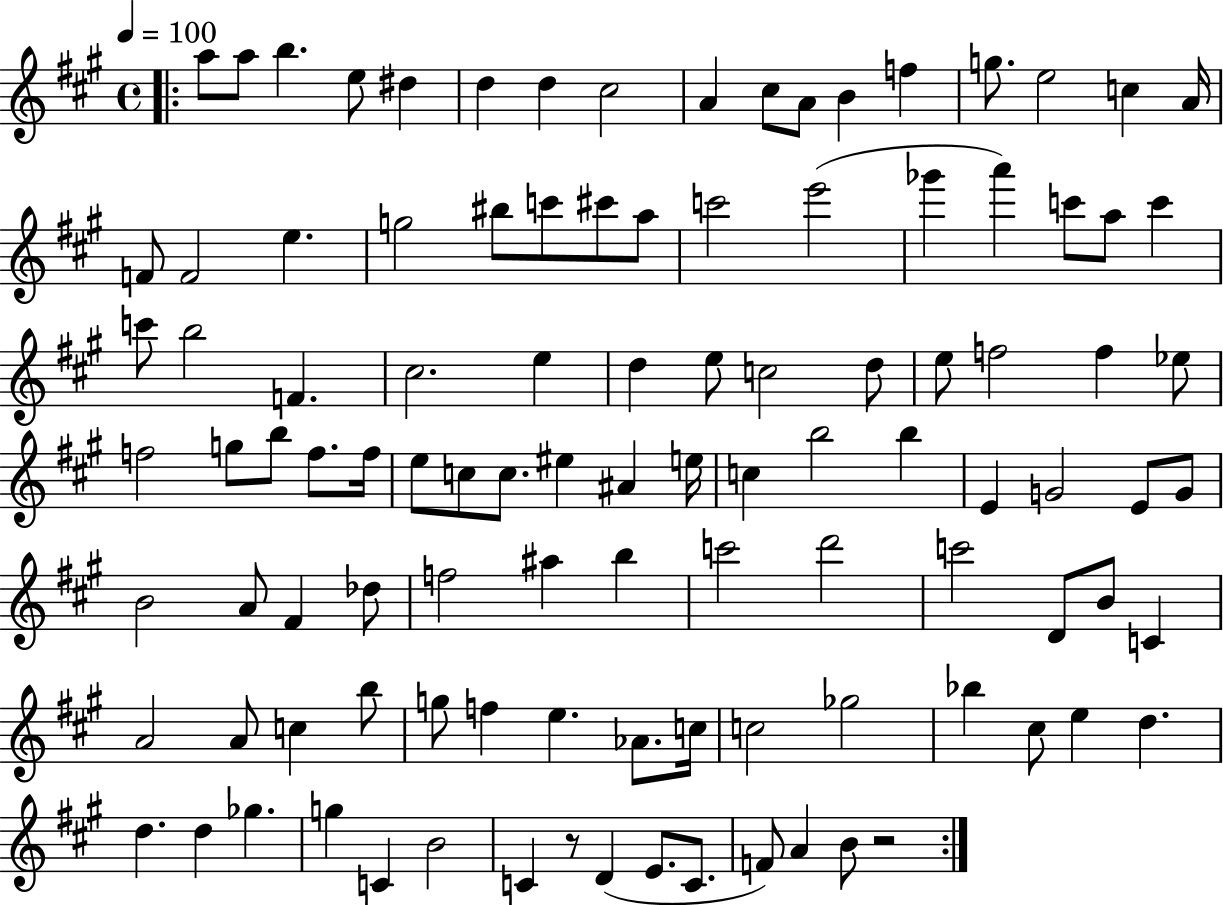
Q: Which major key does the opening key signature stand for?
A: A major